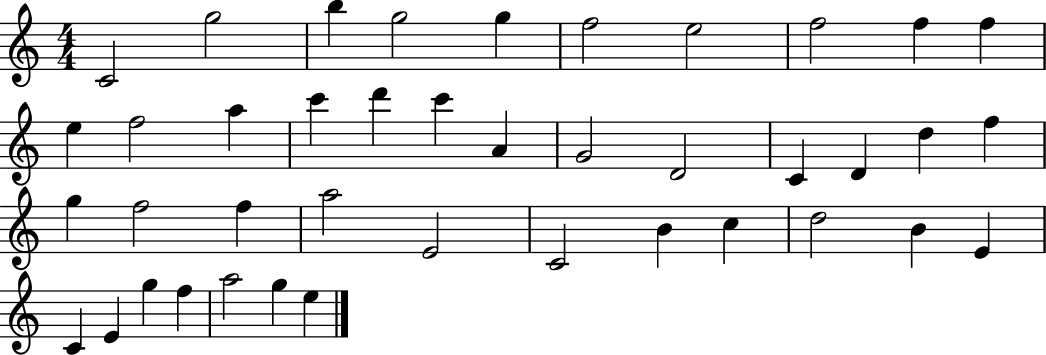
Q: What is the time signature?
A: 4/4